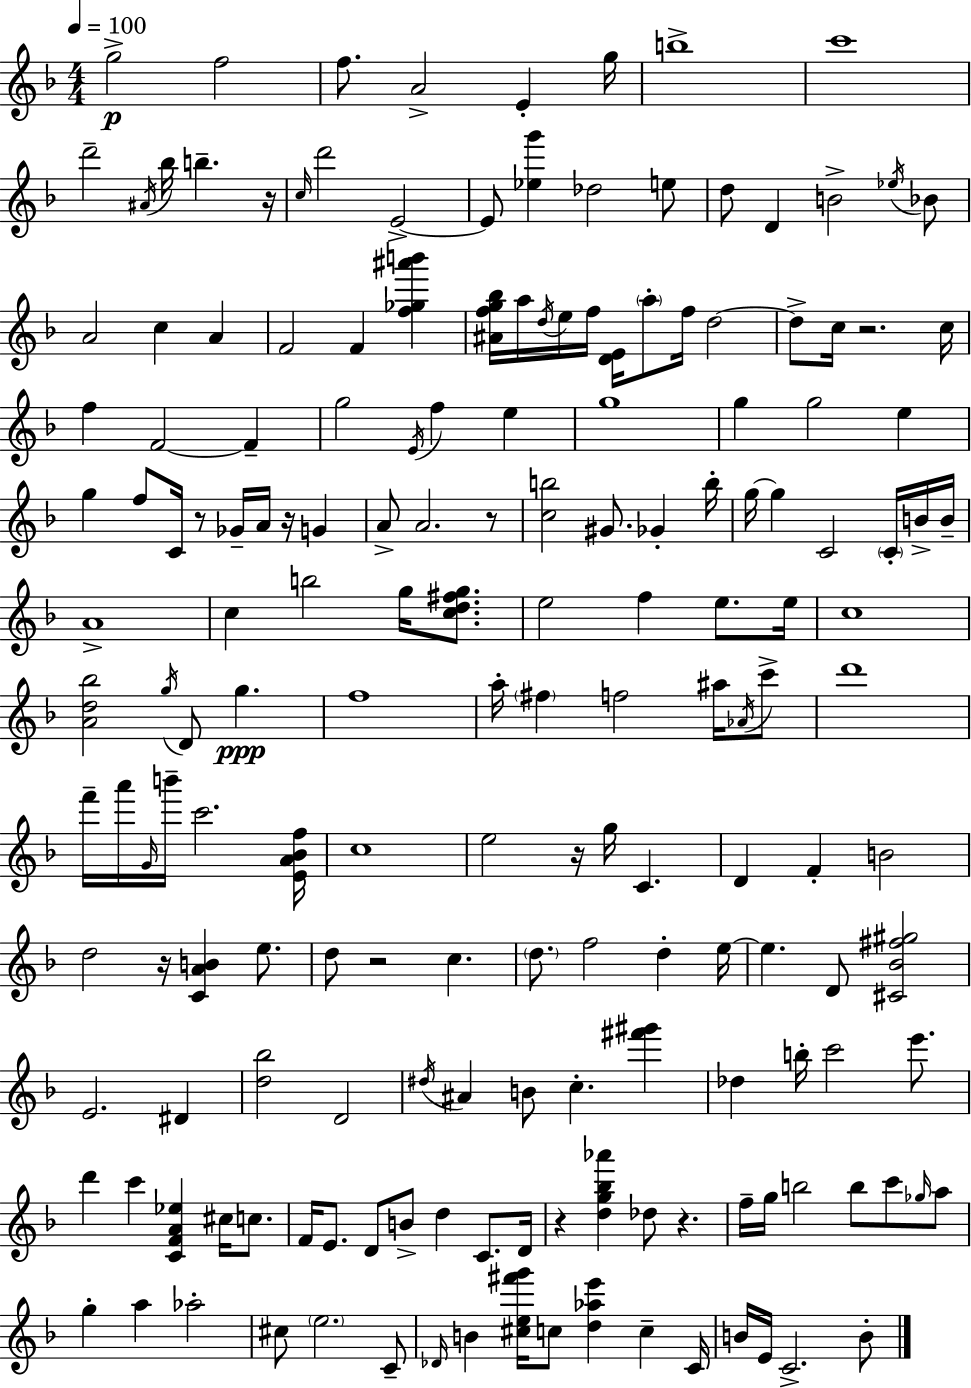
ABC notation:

X:1
T:
M:4/4
L:1/8
Q:1/4=100
K:Dm
!p!!accent!g4 f4 | f3/2 !accent!A4 .E2 g/2 | !accent!=b8 | c'8 |
!tenuto!d'4 {/^A/2} b/2 !tenuto!=b3 z/2 | {c/2} d'4 !accent!E4- | E [_eg']2 _d4 =e | d D2 !accent!=B4 {/_e/2} _B |
A4 c2 A2 | F4 F2 [f_g^a'=b']2 | [^Afgb]/2 =a/2 {/d/2} e/2 f/2 [DE]/2 .=a f/2 d4- | !accent!d c/2 z6 c/2 |
f2 F4- !tenuto!F2 | g4 {/E/2} f2 e2 | g8 | g2 g4 e2 |
g2 f C/2 z !tenuto!_G/2 A/2 z/2 =G2 | !accent!A A6 z | [c=b]4 ^G3/2 ._G2 .=b/2 | g/2- g2 C4 .C/2 !accent!=B/2 !tenuto!=B/2 |
!accent!A8 | c2 =b4 g/2 [cd^fg]3/2 | e4 f2 e3/2 e/2 | c8 |
[Adb]4 {/g/2} D !ppp!g3 | f8 | .a/2 ^f2 =f4 ^a/2 {/_A/2} !accent!c' | d'8 |
!tenuto!f'/2 a'/2 {G/2} !tenuto!=b'/2 c'6 [EA_Bf]/2 | c8 | e4 z/2 g/2 C3 | D2 .F2 =B4 |
d4 z/2 [CA=B]2 e3/2 | d z4 c3 | d3/2 f4 .d2 e/2- | e3 D [^CB^f^g]4 |
E6 ^D2 | [db]4 D4 | {/^d/2} ^A2 =B .c3 [^f'^g']2 | _d2 .=b/2 c'4 e'3/2 |
d'2 c'2 [CFA_e]2 ^c/2 =c3/2 | F/2 E3/2 D !accent!=B d2 C3/2 D/2 | z2 [dgb_a']2 _d z3 | !tenuto!f/2 g/2 =b4 =b c' {_g/2} a |
.g2 a2 ._a4 | ^c e6 !tenuto!=C | {_D/2} =B2 [^ce^f'g']/2 =c [=d_ae']2 !tenuto!=c2 =C/2 | =B/2 E/2 !accent!C6 .=B |]